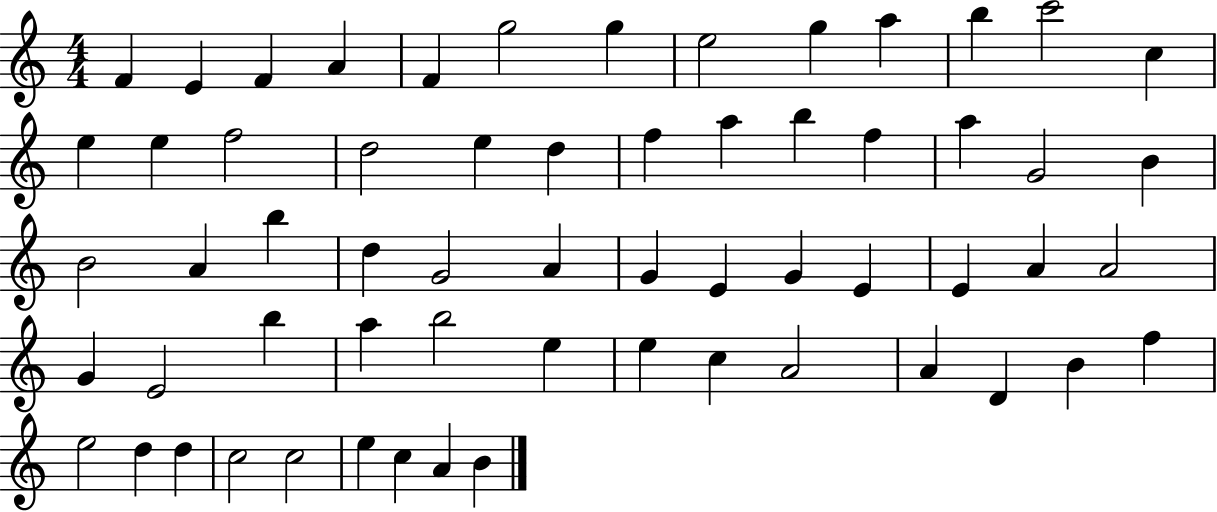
{
  \clef treble
  \numericTimeSignature
  \time 4/4
  \key c \major
  f'4 e'4 f'4 a'4 | f'4 g''2 g''4 | e''2 g''4 a''4 | b''4 c'''2 c''4 | \break e''4 e''4 f''2 | d''2 e''4 d''4 | f''4 a''4 b''4 f''4 | a''4 g'2 b'4 | \break b'2 a'4 b''4 | d''4 g'2 a'4 | g'4 e'4 g'4 e'4 | e'4 a'4 a'2 | \break g'4 e'2 b''4 | a''4 b''2 e''4 | e''4 c''4 a'2 | a'4 d'4 b'4 f''4 | \break e''2 d''4 d''4 | c''2 c''2 | e''4 c''4 a'4 b'4 | \bar "|."
}